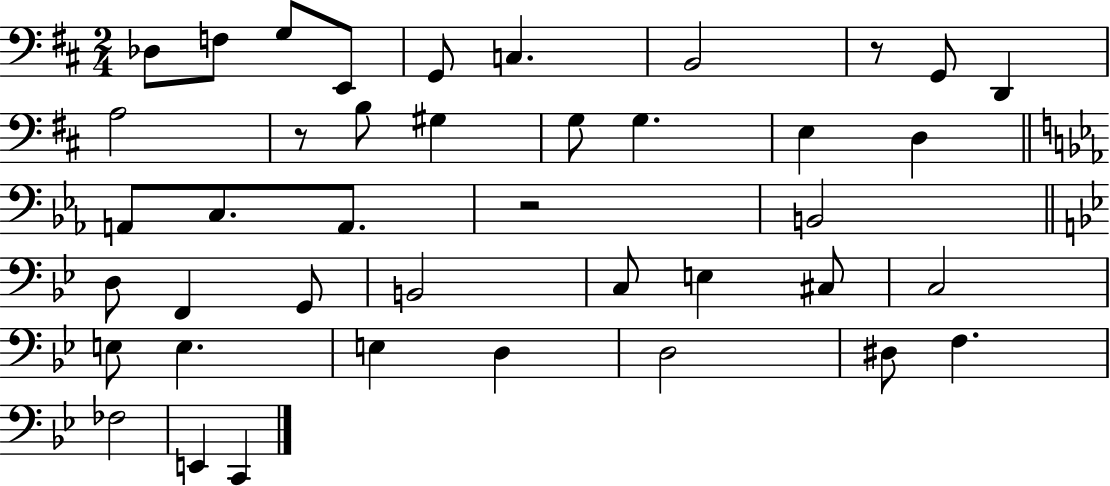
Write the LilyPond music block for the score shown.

{
  \clef bass
  \numericTimeSignature
  \time 2/4
  \key d \major
  des8 f8 g8 e,8 | g,8 c4. | b,2 | r8 g,8 d,4 | \break a2 | r8 b8 gis4 | g8 g4. | e4 d4 | \break \bar "||" \break \key ees \major a,8 c8. a,8. | r2 | b,2 | \bar "||" \break \key bes \major d8 f,4 g,8 | b,2 | c8 e4 cis8 | c2 | \break e8 e4. | e4 d4 | d2 | dis8 f4. | \break fes2 | e,4 c,4 | \bar "|."
}